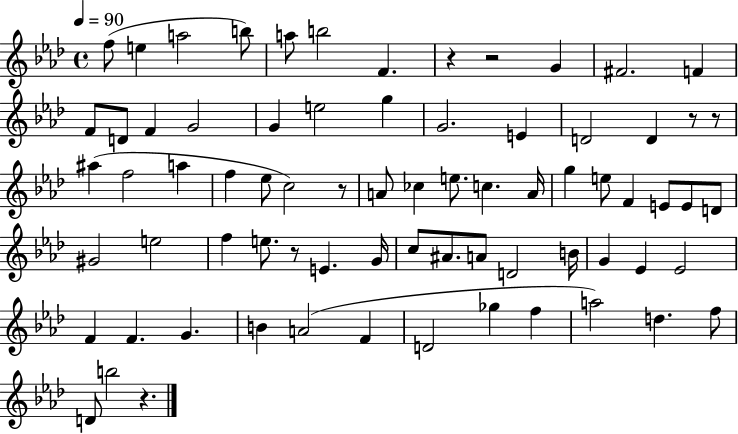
X:1
T:
M:C
L:1/8
Q:1/4=90
K:Ab
(f =e2 =a4 =b) | =a =b4 F3 | z2 z4 G2 | ^F6 =F2 |
F =D F2 G4 | G2 =e4 g2 | G6 =E2 | =D4 =D2 z z |
(^a2 f4 =a2 | f2 e c4) z | =A _c2 =e3/2 =c3 =A/2 | g2 =e F2 =E =E =D |
^G4 =e4 | f2 =e3/2 z =E3 G/2 | c ^A3/2 =A =D4 =B/2 | G2 E2 E4 |
F2 F3 G3 | =B2 (=A4 F2 | =D4 _g2 f2 | =a4) =d3 f |
=D =b4 z3 |]